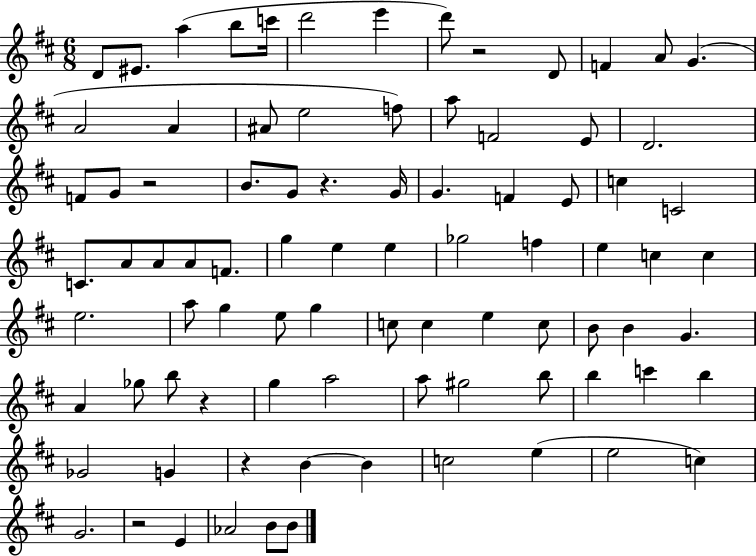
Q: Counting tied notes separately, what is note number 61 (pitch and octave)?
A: A5